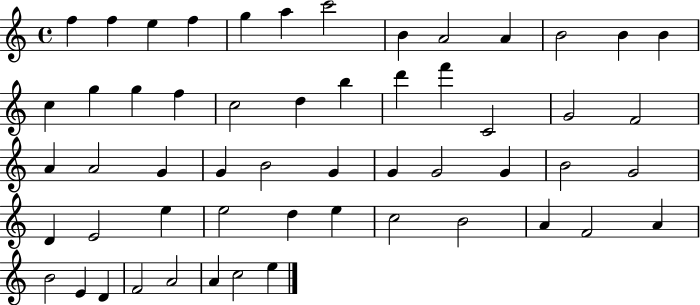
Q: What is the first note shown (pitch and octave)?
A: F5